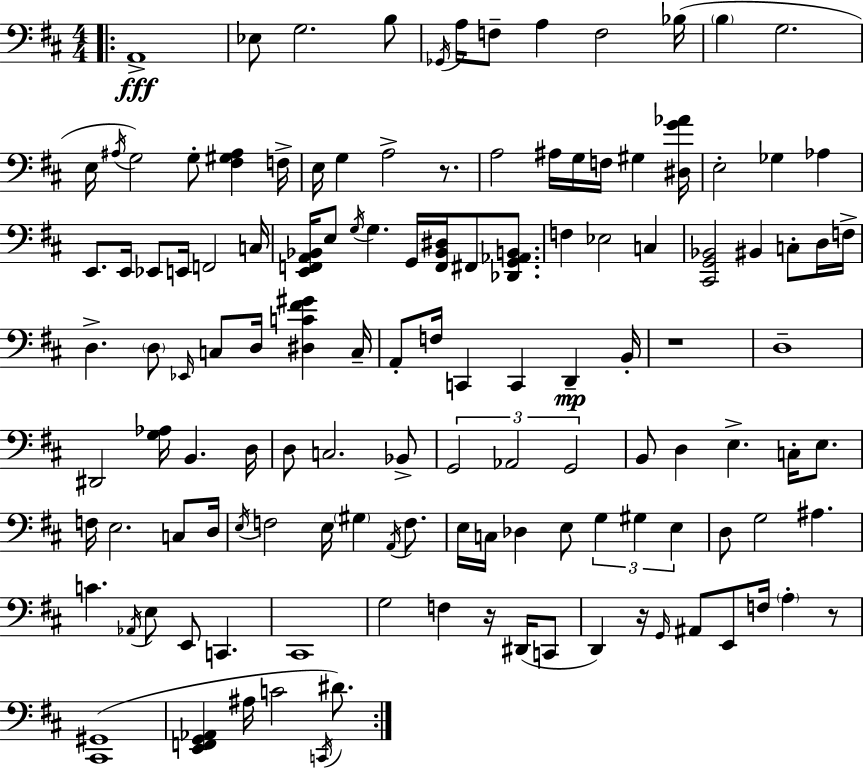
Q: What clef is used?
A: bass